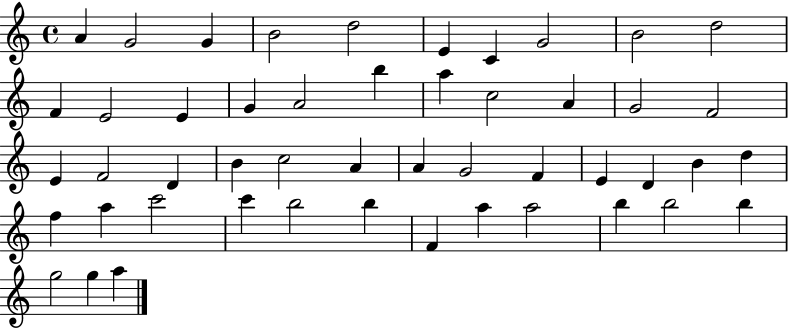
{
  \clef treble
  \time 4/4
  \defaultTimeSignature
  \key c \major
  a'4 g'2 g'4 | b'2 d''2 | e'4 c'4 g'2 | b'2 d''2 | \break f'4 e'2 e'4 | g'4 a'2 b''4 | a''4 c''2 a'4 | g'2 f'2 | \break e'4 f'2 d'4 | b'4 c''2 a'4 | a'4 g'2 f'4 | e'4 d'4 b'4 d''4 | \break f''4 a''4 c'''2 | c'''4 b''2 b''4 | f'4 a''4 a''2 | b''4 b''2 b''4 | \break g''2 g''4 a''4 | \bar "|."
}